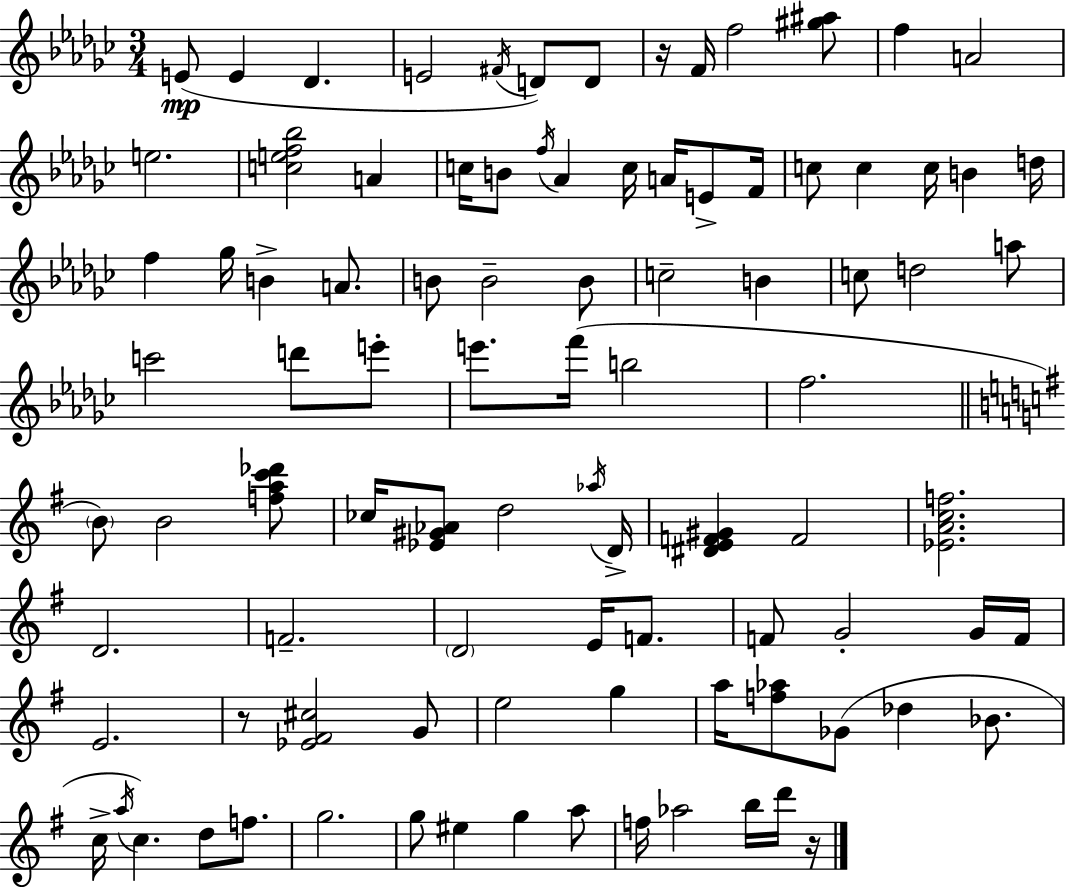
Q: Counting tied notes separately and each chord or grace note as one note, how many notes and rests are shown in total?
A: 94